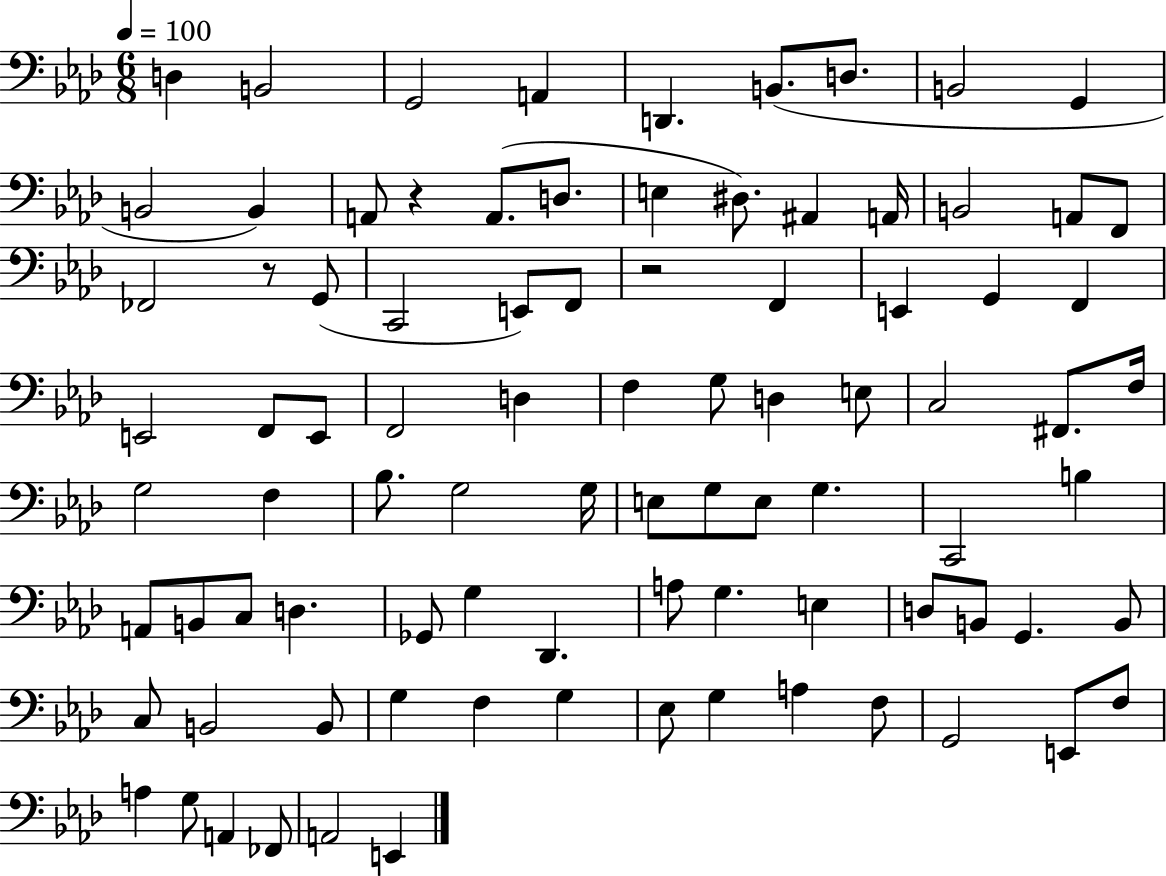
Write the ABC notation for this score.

X:1
T:
M:6/8
L:1/8
Q:1/4=100
K:Ab clef=bass
=D,2 =B,,4 | G,,4 =A,,2 | =D,,3 (=B,,3/2 =D,3/2 | =B,,4 G,,2 |
=B,,4 =B,,2) | =A,, z2 (=A,,3/2 =D,3/2 | =E,2 ^D,3/2) ^A,,2 =A,,/2 | =B,,4 =A,, F,, |
_F,,4 z (G,, | C,,4 =E,,) F,, | z4 F,,2 | =E,,2 G,,2 F,,2 |
=E,,4 F,, =E,, | F,,4 =D,2 | F,2 G, =D,2 =E, | C,4 ^F,,3/2 =F,/2 |
G,4 F,2 | B,3/2 G,4 G,/2 | =E, G, =E, G,3 | C,,4 =B,2 |
=A,, =B,, C, =D,3 | _G,, =G,2 D,,3 | =A, G,3 =E,2 | =D, =B,, G,,3 =B,, |
C, =B,,4 =B,, | G,2 F,2 G,2 | E, G,2 =A,2 F, | G,,4 =E,, F, |
=A,2 G, =A,,2 _F,, | =A,,4 =E,,2 |]